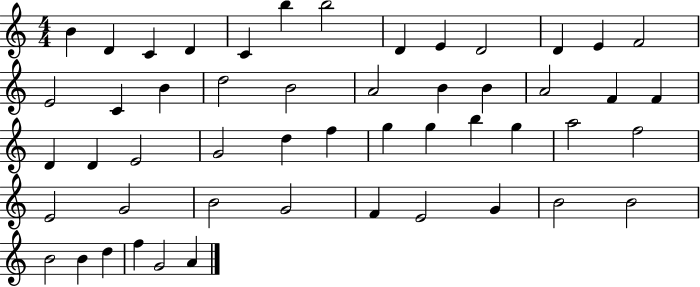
X:1
T:
M:4/4
L:1/8
K:C
B2 D2 C2 D2 | C2 b2 b4 | D2 E2 D4 | D2 E2 F4 |
E4 C2 B2 | d4 B4 | A4 B2 B2 | A4 F2 F2 |
D2 D2 E4 | G4 d2 f2 | g2 g2 b2 g2 | a4 f4 |
E4 G4 | B4 G4 | F2 E4 G2 | B4 B4 |
B4 B2 d2 | f2 G4 A2 |]